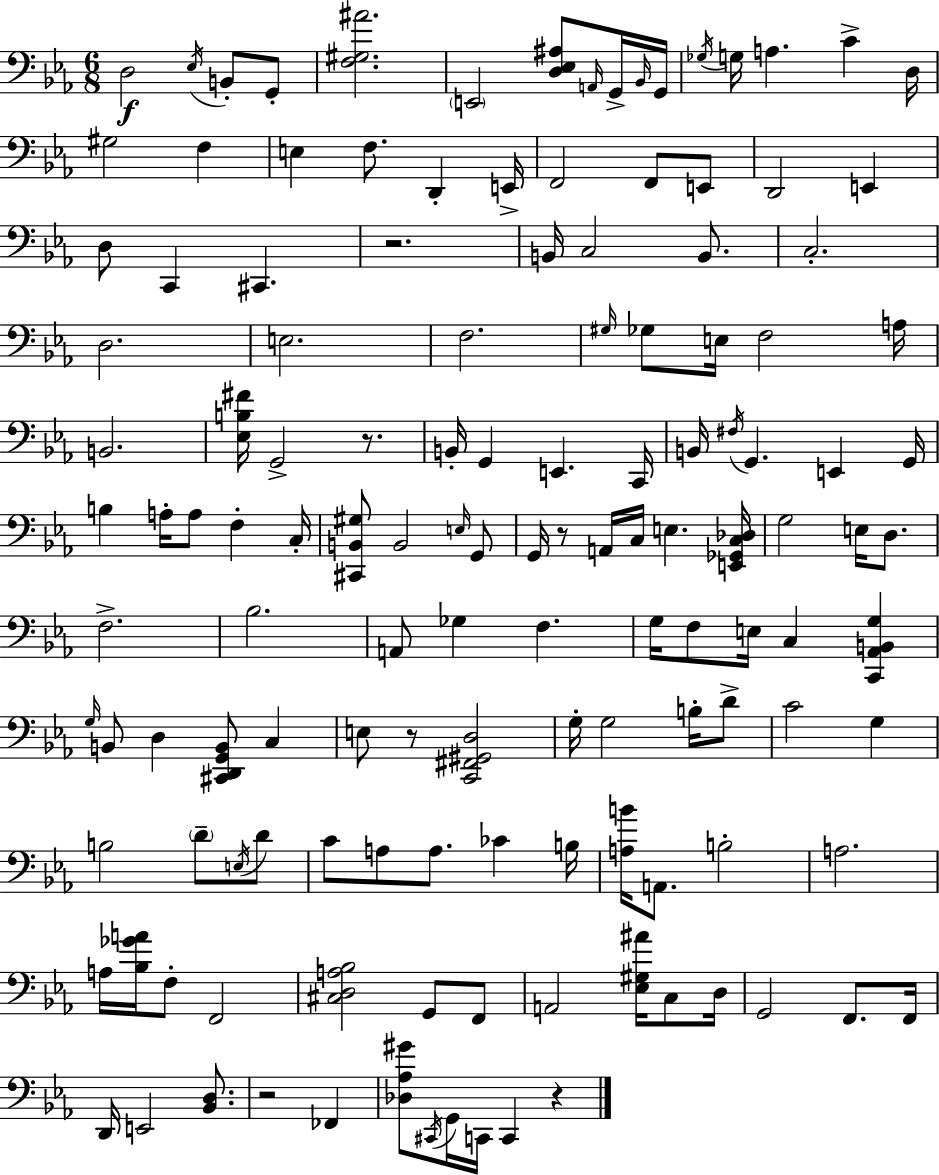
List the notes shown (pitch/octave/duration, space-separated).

D3/h {Eb3/s} B2/e G2/e [F3,G#3,A#4]/h. E2/h [D3,Eb3,A#3]/e {A2/s} G2/s {Bb2/s} G2/s {Gb3/s} G3/s A3/q. C4/q D3/s G#3/h F3/q E3/q F3/e. D2/q E2/s F2/h F2/e E2/e D2/h E2/q D3/e C2/q C#2/q. R/h. B2/s C3/h B2/e. C3/h. D3/h. E3/h. F3/h. {G#3/s} Gb3/e E3/s F3/h A3/s B2/h. [Eb3,B3,F#4]/s G2/h R/e. B2/s G2/q E2/q. C2/s B2/s {F#3/s} G2/q. E2/q G2/s B3/q A3/s A3/e F3/q C3/s [C#2,B2,G#3]/e B2/h {E3/s} G2/e G2/s R/e A2/s C3/s E3/q. [E2,Gb2,C3,Db3]/s G3/h E3/s D3/e. F3/h. Bb3/h. A2/e Gb3/q F3/q. G3/s F3/e E3/s C3/q [C2,Ab2,B2,G3]/q {G3/s} B2/e D3/q [C#2,D2,G2,B2]/e C3/q E3/e R/e [C2,F#2,G#2,D3]/h G3/s G3/h B3/s D4/e C4/h G3/q B3/h D4/e {E3/s} D4/e C4/e A3/e A3/e. Cb4/q B3/s [A3,B4]/s A2/e. B3/h A3/h. A3/s [Bb3,Gb4,A4]/s F3/e F2/h [C#3,D3,A3,Bb3]/h G2/e F2/e A2/h [Eb3,G#3,A#4]/s C3/e D3/s G2/h F2/e. F2/s D2/s E2/h [Bb2,D3]/e. R/h Fb2/q [Db3,Ab3,G#4]/e {C#2/s} G2/s C2/s C2/q R/q